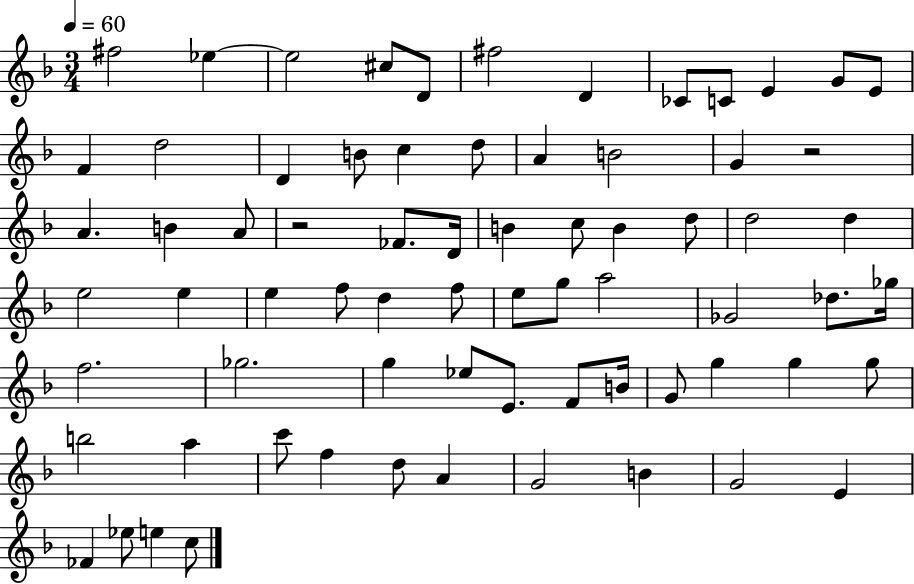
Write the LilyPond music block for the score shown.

{
  \clef treble
  \numericTimeSignature
  \time 3/4
  \key f \major
  \tempo 4 = 60
  fis''2 ees''4~ | ees''2 cis''8 d'8 | fis''2 d'4 | ces'8 c'8 e'4 g'8 e'8 | \break f'4 d''2 | d'4 b'8 c''4 d''8 | a'4 b'2 | g'4 r2 | \break a'4. b'4 a'8 | r2 fes'8. d'16 | b'4 c''8 b'4 d''8 | d''2 d''4 | \break e''2 e''4 | e''4 f''8 d''4 f''8 | e''8 g''8 a''2 | ges'2 des''8. ges''16 | \break f''2. | ges''2. | g''4 ees''8 e'8. f'8 b'16 | g'8 g''4 g''4 g''8 | \break b''2 a''4 | c'''8 f''4 d''8 a'4 | g'2 b'4 | g'2 e'4 | \break fes'4 ees''8 e''4 c''8 | \bar "|."
}